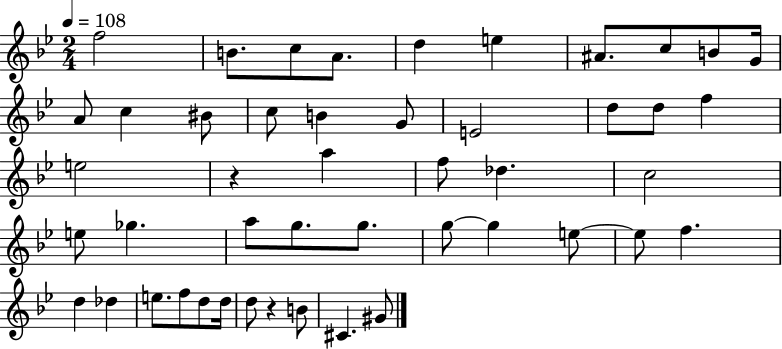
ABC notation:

X:1
T:
M:2/4
L:1/8
Q:1/4=108
K:Bb
f4 | =B3/2 c A3/2 | d2 =e2 | ^A3/2 c =B G/2 |
A c2 ^B | c =B2 G | =E4 | d d f2 |
=e4 | z2 a2 | f _d3 | c4 |
=e _g3 | a g3/2 g3/2 | g- g2 =e- | =e f3 |
d2 _d2 | =e3/2 f d d/2 | d z2 =B | ^C3 ^G |]